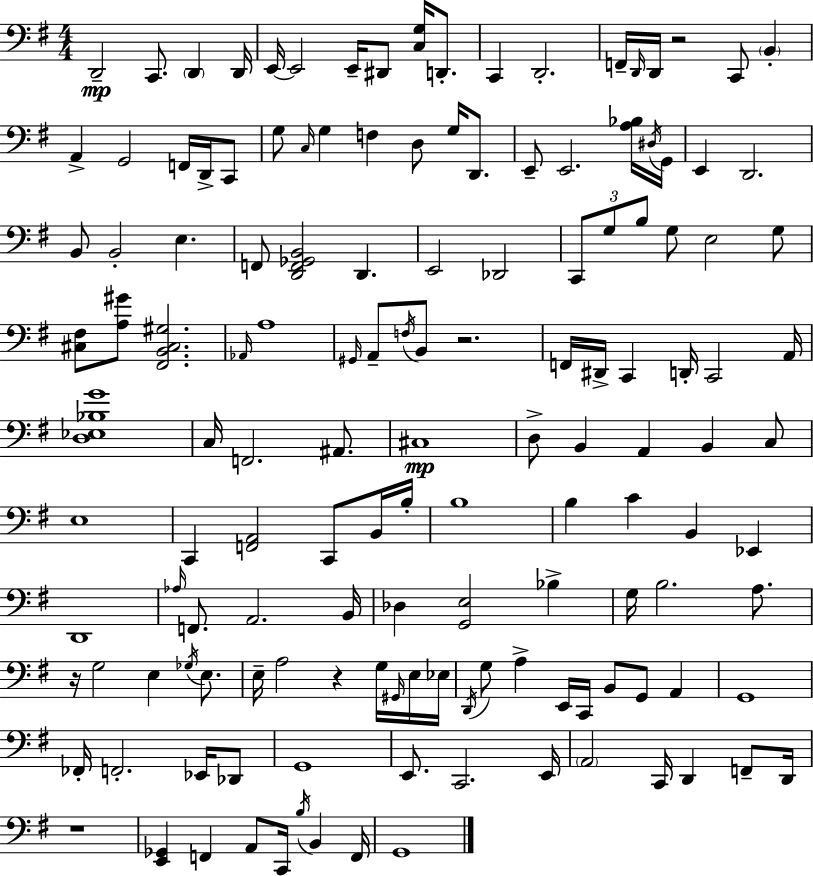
{
  \clef bass
  \numericTimeSignature
  \time 4/4
  \key g \major
  d,2--\mp c,8. \parenthesize d,4 d,16 | e,16~ e,2 e,16-- dis,8 <c g>16 d,8.-. | c,4 d,2.-. | f,16-- \grace { d,16 } d,16 r2 c,8 \parenthesize b,4-. | \break a,4-> g,2 f,16 d,16-> c,8 | g8 \grace { c16 } g4 f4 d8 g16 d,8. | e,8-- e,2. <a bes>16 \acciaccatura { dis16 } g,16 | e,4 d,2. | \break b,8 b,2-. e4. | f,8 <d, f, ges, b,>2 d,4. | e,2 des,2 | \tuplet 3/2 { c,8 g8 b8 } g8 e2 g8 | \break <cis fis>8 <a gis'>8 <fis, b, cis gis>2. | \grace { aes,16 } a1 | \grace { gis,16 } a,8-- \acciaccatura { f16 } b,8 r2. | f,16 dis,16-> c,4 d,16-. c,2 a,16 | \break <d ees bes g'>1 | c16 f,2. ais,8. | cis1\mp | d8-> b,4 a,4 b,4 c8 | \break e1 | c,4 <f, a,>2 c,8 b,16 b16-. | b1 | b4 c'4 b,4 ees,4 | \break d,1 | \grace { aes16 } f,8. a,2. b,16 | des4 <g, e>2 bes4-> | g16 b2. a8. | \break r16 g2 e4 \acciaccatura { ges16 } e8. | e16-- a2 r4 g16 \grace { gis,16 } e16 ees16 | \acciaccatura { d,16 } g8 a4-> e,16 c,16 b,8 g,8 a,4 | g,1 | \break fes,16-. f,2.-. ees,16 des,8 | g,1 | e,8. c,2. e,16 | \parenthesize a,2 c,16 d,4 f,8-- d,16 | \break r1 | <e, ges,>4 f,4 a,8 c,16 \acciaccatura { b16 } b,4 f,16 | g,1 | \bar "|."
}